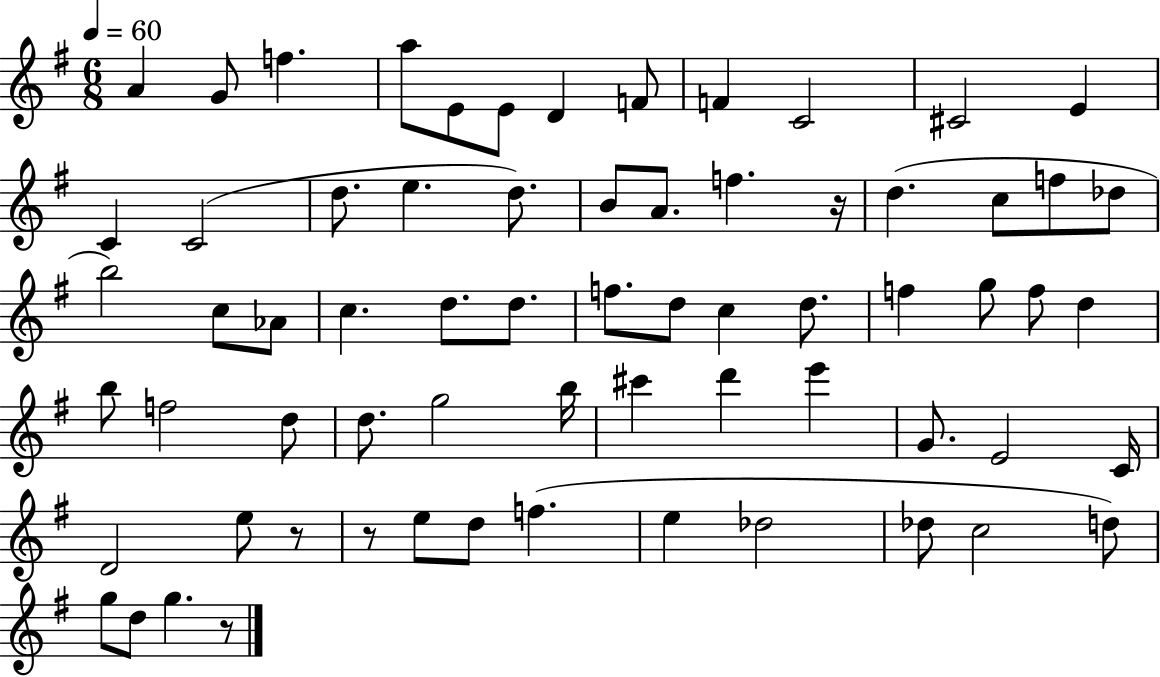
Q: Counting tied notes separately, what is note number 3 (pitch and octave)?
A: F5